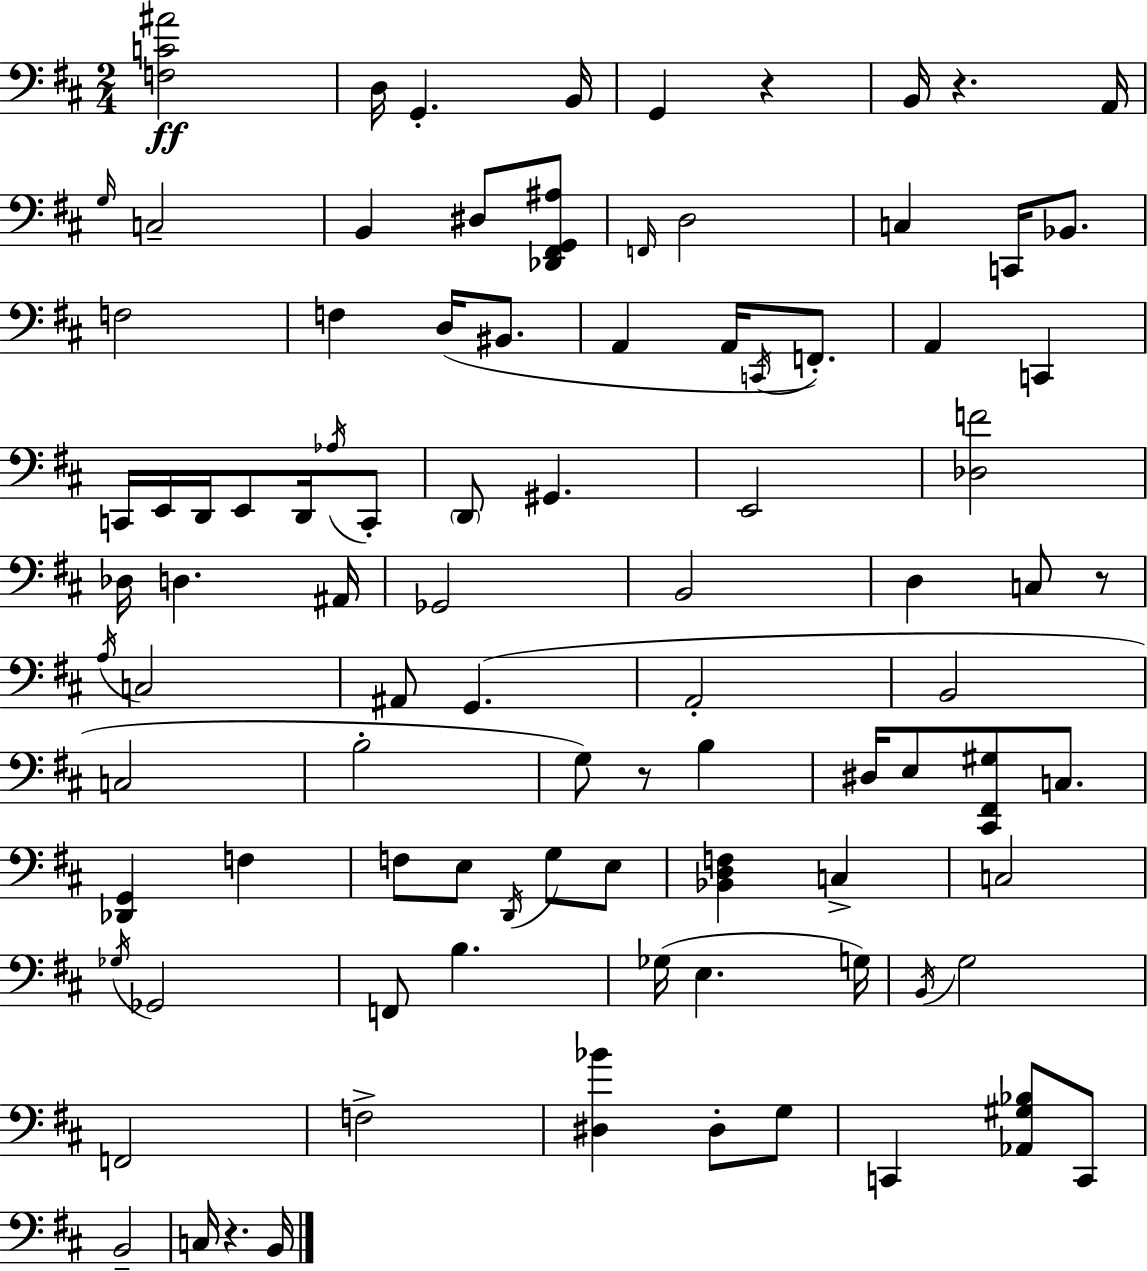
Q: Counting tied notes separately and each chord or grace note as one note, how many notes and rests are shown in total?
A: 94